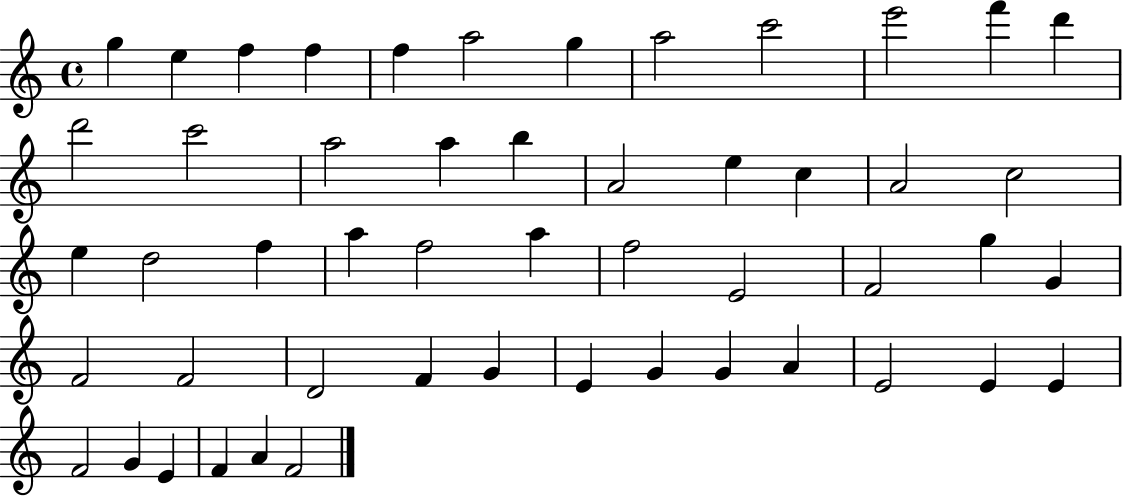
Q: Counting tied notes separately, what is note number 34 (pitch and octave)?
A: F4